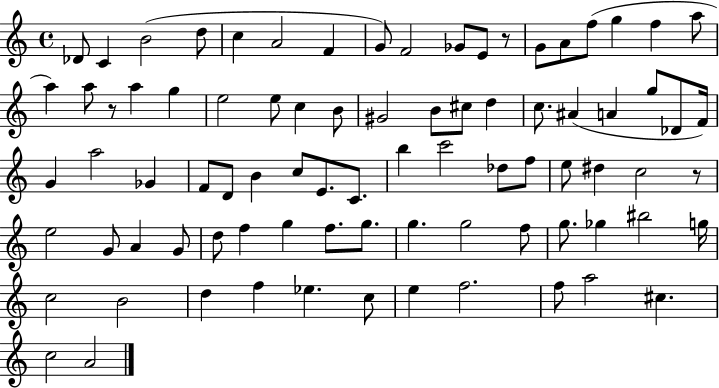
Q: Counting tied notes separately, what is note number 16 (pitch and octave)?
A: F5